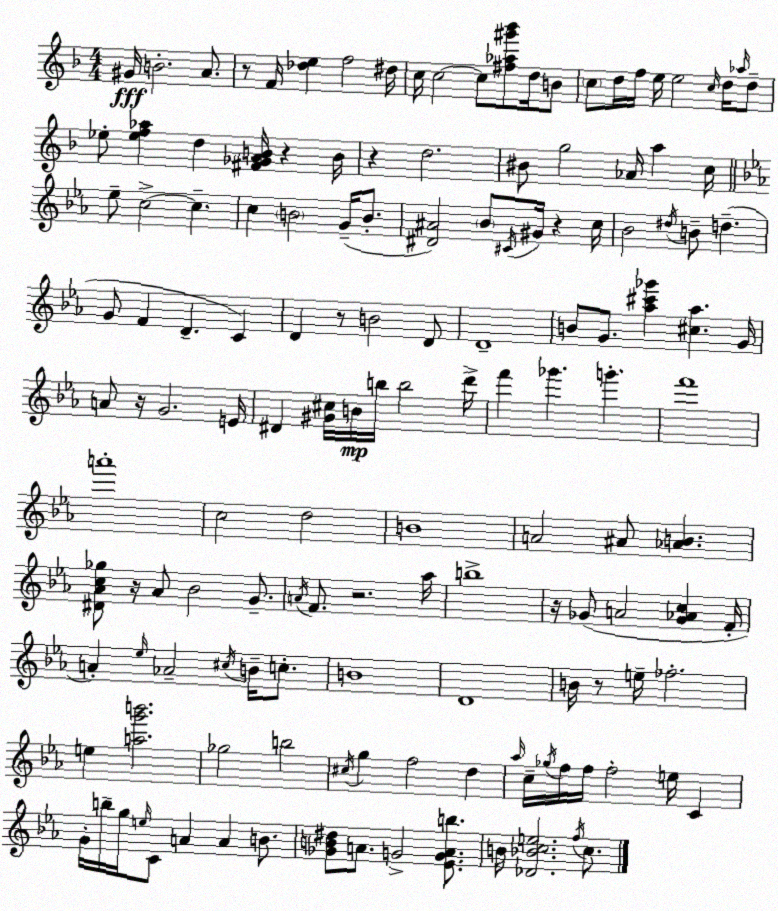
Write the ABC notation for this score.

X:1
T:
M:4/4
L:1/8
K:Dm
!fff!^G/2 .=B6 A3/2 | z F/2 [_de]2 f4 ^d/2 | c/2 c4- c [^f_a^g'b'] d/2 =B | c d/2 f/2 e/2 e4 {c/2} d/2 {_a/2} !tenuto!d |
._e [_ef_a]2 d2 [^F_G=A=B]/2 z2 =B/2 | z2 d6 | ^B g4 _A/2 =a2 c/2 ||
K:Eb
!tenuto!e !accent!c4- !tenuto!c3 | c2 =B4 (!tenuto!G/2 .=B3/2 | [^D^A]4) B {/^C/2} ^G/2 z2 =c/2 | B4 {/^d/2} !tenuto!=B (!tenuto!=d3 |
G F2 !tenuto!D3 C2) | D2 z =B4 D | !tenuto!D8 | =B G3/2 [a^c'_g']2 [^ca]3 =G/2 |
=A z/2 G6 =E/2 | ^D2 [^G^c]/2 !mp!=B/2 =b/2 =b4 !accent!=d'/2 | f'2 _g'3 .=g'3 | f'8 |
.=a'8 | c4 d4 | =B8 | =A4 ^A [_A=B]3 |
[^DAc_g] z/2 A B4 !tenuto!=G3/2 | {/=A/2} F3/2 z6 _a/2 | !accent!=b8 | z/2 (_G =A4 [_G_Ac]2 .F/2 |
.=A2) {e/2} !tenuto!_A4 {/^c/2} !tenuto!=B/2 .=c3/2 | =B8 | D8 | =B/2 z !tenuto!=e/2 ._f6 |
=e2 [=ag'=b']6 | _g4 =b4 | {/^c/2} g2 f4 d2 | {a/2} !tenuto!c/2 {/_g/2} f/2 f/2 .f4 =e/2 C2 |
.G/2 !tenuto!=b/2 g/2 {=e/2} C =A2 =A2 =B3/2 | [_G=B^d] =A3/2 !accent!=G4 [E=G=A=b]3/2 | =B/2 [_D_Bc=e]6 {/f/2} c3/2 |]